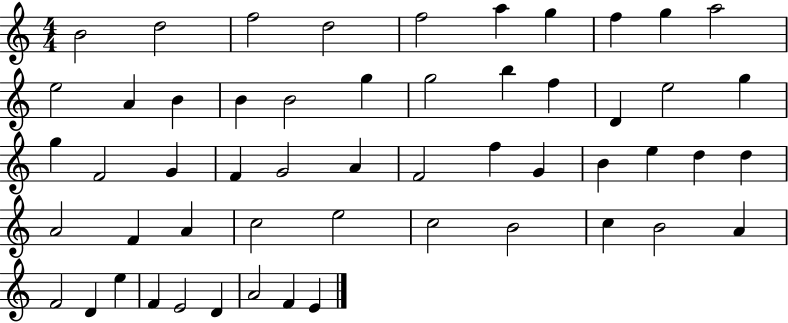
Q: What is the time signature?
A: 4/4